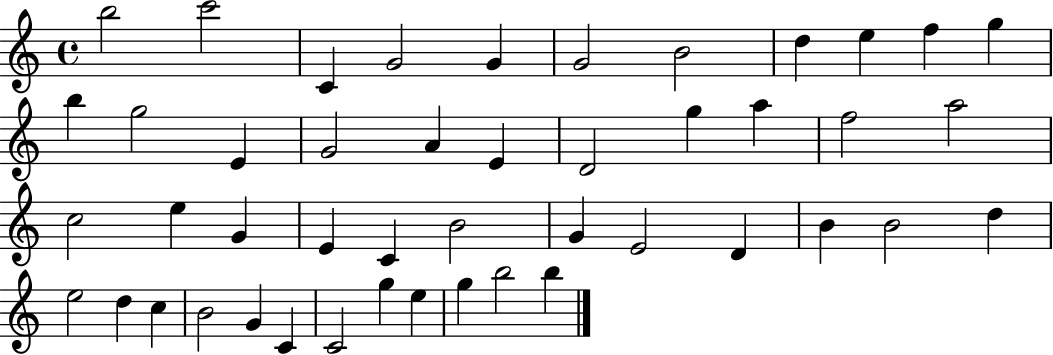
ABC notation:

X:1
T:
M:C
L:1/8
K:C
b4 c'4 | C2 G4 G2 | G4 B4 | d2 e2 f2 g2 |
b2 g4 E2 | G4 A2 E2 | D4 g2 a2 | f4 a4 |
c4 e2 G2 | E2 C2 B4 | G2 E4 D2 | B2 B4 d2 |
e4 d2 c2 | B4 G2 C2 | C4 g2 e2 | g2 b4 b2 |]